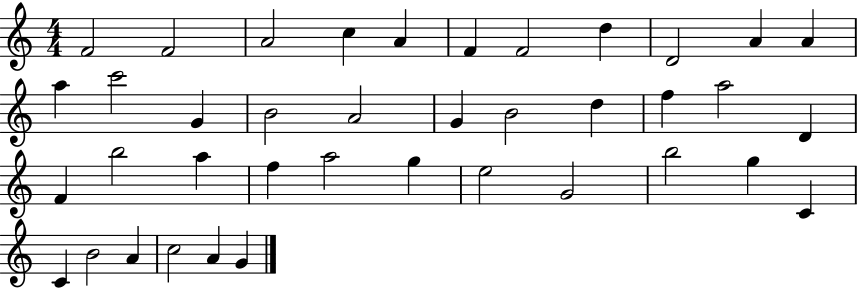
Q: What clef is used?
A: treble